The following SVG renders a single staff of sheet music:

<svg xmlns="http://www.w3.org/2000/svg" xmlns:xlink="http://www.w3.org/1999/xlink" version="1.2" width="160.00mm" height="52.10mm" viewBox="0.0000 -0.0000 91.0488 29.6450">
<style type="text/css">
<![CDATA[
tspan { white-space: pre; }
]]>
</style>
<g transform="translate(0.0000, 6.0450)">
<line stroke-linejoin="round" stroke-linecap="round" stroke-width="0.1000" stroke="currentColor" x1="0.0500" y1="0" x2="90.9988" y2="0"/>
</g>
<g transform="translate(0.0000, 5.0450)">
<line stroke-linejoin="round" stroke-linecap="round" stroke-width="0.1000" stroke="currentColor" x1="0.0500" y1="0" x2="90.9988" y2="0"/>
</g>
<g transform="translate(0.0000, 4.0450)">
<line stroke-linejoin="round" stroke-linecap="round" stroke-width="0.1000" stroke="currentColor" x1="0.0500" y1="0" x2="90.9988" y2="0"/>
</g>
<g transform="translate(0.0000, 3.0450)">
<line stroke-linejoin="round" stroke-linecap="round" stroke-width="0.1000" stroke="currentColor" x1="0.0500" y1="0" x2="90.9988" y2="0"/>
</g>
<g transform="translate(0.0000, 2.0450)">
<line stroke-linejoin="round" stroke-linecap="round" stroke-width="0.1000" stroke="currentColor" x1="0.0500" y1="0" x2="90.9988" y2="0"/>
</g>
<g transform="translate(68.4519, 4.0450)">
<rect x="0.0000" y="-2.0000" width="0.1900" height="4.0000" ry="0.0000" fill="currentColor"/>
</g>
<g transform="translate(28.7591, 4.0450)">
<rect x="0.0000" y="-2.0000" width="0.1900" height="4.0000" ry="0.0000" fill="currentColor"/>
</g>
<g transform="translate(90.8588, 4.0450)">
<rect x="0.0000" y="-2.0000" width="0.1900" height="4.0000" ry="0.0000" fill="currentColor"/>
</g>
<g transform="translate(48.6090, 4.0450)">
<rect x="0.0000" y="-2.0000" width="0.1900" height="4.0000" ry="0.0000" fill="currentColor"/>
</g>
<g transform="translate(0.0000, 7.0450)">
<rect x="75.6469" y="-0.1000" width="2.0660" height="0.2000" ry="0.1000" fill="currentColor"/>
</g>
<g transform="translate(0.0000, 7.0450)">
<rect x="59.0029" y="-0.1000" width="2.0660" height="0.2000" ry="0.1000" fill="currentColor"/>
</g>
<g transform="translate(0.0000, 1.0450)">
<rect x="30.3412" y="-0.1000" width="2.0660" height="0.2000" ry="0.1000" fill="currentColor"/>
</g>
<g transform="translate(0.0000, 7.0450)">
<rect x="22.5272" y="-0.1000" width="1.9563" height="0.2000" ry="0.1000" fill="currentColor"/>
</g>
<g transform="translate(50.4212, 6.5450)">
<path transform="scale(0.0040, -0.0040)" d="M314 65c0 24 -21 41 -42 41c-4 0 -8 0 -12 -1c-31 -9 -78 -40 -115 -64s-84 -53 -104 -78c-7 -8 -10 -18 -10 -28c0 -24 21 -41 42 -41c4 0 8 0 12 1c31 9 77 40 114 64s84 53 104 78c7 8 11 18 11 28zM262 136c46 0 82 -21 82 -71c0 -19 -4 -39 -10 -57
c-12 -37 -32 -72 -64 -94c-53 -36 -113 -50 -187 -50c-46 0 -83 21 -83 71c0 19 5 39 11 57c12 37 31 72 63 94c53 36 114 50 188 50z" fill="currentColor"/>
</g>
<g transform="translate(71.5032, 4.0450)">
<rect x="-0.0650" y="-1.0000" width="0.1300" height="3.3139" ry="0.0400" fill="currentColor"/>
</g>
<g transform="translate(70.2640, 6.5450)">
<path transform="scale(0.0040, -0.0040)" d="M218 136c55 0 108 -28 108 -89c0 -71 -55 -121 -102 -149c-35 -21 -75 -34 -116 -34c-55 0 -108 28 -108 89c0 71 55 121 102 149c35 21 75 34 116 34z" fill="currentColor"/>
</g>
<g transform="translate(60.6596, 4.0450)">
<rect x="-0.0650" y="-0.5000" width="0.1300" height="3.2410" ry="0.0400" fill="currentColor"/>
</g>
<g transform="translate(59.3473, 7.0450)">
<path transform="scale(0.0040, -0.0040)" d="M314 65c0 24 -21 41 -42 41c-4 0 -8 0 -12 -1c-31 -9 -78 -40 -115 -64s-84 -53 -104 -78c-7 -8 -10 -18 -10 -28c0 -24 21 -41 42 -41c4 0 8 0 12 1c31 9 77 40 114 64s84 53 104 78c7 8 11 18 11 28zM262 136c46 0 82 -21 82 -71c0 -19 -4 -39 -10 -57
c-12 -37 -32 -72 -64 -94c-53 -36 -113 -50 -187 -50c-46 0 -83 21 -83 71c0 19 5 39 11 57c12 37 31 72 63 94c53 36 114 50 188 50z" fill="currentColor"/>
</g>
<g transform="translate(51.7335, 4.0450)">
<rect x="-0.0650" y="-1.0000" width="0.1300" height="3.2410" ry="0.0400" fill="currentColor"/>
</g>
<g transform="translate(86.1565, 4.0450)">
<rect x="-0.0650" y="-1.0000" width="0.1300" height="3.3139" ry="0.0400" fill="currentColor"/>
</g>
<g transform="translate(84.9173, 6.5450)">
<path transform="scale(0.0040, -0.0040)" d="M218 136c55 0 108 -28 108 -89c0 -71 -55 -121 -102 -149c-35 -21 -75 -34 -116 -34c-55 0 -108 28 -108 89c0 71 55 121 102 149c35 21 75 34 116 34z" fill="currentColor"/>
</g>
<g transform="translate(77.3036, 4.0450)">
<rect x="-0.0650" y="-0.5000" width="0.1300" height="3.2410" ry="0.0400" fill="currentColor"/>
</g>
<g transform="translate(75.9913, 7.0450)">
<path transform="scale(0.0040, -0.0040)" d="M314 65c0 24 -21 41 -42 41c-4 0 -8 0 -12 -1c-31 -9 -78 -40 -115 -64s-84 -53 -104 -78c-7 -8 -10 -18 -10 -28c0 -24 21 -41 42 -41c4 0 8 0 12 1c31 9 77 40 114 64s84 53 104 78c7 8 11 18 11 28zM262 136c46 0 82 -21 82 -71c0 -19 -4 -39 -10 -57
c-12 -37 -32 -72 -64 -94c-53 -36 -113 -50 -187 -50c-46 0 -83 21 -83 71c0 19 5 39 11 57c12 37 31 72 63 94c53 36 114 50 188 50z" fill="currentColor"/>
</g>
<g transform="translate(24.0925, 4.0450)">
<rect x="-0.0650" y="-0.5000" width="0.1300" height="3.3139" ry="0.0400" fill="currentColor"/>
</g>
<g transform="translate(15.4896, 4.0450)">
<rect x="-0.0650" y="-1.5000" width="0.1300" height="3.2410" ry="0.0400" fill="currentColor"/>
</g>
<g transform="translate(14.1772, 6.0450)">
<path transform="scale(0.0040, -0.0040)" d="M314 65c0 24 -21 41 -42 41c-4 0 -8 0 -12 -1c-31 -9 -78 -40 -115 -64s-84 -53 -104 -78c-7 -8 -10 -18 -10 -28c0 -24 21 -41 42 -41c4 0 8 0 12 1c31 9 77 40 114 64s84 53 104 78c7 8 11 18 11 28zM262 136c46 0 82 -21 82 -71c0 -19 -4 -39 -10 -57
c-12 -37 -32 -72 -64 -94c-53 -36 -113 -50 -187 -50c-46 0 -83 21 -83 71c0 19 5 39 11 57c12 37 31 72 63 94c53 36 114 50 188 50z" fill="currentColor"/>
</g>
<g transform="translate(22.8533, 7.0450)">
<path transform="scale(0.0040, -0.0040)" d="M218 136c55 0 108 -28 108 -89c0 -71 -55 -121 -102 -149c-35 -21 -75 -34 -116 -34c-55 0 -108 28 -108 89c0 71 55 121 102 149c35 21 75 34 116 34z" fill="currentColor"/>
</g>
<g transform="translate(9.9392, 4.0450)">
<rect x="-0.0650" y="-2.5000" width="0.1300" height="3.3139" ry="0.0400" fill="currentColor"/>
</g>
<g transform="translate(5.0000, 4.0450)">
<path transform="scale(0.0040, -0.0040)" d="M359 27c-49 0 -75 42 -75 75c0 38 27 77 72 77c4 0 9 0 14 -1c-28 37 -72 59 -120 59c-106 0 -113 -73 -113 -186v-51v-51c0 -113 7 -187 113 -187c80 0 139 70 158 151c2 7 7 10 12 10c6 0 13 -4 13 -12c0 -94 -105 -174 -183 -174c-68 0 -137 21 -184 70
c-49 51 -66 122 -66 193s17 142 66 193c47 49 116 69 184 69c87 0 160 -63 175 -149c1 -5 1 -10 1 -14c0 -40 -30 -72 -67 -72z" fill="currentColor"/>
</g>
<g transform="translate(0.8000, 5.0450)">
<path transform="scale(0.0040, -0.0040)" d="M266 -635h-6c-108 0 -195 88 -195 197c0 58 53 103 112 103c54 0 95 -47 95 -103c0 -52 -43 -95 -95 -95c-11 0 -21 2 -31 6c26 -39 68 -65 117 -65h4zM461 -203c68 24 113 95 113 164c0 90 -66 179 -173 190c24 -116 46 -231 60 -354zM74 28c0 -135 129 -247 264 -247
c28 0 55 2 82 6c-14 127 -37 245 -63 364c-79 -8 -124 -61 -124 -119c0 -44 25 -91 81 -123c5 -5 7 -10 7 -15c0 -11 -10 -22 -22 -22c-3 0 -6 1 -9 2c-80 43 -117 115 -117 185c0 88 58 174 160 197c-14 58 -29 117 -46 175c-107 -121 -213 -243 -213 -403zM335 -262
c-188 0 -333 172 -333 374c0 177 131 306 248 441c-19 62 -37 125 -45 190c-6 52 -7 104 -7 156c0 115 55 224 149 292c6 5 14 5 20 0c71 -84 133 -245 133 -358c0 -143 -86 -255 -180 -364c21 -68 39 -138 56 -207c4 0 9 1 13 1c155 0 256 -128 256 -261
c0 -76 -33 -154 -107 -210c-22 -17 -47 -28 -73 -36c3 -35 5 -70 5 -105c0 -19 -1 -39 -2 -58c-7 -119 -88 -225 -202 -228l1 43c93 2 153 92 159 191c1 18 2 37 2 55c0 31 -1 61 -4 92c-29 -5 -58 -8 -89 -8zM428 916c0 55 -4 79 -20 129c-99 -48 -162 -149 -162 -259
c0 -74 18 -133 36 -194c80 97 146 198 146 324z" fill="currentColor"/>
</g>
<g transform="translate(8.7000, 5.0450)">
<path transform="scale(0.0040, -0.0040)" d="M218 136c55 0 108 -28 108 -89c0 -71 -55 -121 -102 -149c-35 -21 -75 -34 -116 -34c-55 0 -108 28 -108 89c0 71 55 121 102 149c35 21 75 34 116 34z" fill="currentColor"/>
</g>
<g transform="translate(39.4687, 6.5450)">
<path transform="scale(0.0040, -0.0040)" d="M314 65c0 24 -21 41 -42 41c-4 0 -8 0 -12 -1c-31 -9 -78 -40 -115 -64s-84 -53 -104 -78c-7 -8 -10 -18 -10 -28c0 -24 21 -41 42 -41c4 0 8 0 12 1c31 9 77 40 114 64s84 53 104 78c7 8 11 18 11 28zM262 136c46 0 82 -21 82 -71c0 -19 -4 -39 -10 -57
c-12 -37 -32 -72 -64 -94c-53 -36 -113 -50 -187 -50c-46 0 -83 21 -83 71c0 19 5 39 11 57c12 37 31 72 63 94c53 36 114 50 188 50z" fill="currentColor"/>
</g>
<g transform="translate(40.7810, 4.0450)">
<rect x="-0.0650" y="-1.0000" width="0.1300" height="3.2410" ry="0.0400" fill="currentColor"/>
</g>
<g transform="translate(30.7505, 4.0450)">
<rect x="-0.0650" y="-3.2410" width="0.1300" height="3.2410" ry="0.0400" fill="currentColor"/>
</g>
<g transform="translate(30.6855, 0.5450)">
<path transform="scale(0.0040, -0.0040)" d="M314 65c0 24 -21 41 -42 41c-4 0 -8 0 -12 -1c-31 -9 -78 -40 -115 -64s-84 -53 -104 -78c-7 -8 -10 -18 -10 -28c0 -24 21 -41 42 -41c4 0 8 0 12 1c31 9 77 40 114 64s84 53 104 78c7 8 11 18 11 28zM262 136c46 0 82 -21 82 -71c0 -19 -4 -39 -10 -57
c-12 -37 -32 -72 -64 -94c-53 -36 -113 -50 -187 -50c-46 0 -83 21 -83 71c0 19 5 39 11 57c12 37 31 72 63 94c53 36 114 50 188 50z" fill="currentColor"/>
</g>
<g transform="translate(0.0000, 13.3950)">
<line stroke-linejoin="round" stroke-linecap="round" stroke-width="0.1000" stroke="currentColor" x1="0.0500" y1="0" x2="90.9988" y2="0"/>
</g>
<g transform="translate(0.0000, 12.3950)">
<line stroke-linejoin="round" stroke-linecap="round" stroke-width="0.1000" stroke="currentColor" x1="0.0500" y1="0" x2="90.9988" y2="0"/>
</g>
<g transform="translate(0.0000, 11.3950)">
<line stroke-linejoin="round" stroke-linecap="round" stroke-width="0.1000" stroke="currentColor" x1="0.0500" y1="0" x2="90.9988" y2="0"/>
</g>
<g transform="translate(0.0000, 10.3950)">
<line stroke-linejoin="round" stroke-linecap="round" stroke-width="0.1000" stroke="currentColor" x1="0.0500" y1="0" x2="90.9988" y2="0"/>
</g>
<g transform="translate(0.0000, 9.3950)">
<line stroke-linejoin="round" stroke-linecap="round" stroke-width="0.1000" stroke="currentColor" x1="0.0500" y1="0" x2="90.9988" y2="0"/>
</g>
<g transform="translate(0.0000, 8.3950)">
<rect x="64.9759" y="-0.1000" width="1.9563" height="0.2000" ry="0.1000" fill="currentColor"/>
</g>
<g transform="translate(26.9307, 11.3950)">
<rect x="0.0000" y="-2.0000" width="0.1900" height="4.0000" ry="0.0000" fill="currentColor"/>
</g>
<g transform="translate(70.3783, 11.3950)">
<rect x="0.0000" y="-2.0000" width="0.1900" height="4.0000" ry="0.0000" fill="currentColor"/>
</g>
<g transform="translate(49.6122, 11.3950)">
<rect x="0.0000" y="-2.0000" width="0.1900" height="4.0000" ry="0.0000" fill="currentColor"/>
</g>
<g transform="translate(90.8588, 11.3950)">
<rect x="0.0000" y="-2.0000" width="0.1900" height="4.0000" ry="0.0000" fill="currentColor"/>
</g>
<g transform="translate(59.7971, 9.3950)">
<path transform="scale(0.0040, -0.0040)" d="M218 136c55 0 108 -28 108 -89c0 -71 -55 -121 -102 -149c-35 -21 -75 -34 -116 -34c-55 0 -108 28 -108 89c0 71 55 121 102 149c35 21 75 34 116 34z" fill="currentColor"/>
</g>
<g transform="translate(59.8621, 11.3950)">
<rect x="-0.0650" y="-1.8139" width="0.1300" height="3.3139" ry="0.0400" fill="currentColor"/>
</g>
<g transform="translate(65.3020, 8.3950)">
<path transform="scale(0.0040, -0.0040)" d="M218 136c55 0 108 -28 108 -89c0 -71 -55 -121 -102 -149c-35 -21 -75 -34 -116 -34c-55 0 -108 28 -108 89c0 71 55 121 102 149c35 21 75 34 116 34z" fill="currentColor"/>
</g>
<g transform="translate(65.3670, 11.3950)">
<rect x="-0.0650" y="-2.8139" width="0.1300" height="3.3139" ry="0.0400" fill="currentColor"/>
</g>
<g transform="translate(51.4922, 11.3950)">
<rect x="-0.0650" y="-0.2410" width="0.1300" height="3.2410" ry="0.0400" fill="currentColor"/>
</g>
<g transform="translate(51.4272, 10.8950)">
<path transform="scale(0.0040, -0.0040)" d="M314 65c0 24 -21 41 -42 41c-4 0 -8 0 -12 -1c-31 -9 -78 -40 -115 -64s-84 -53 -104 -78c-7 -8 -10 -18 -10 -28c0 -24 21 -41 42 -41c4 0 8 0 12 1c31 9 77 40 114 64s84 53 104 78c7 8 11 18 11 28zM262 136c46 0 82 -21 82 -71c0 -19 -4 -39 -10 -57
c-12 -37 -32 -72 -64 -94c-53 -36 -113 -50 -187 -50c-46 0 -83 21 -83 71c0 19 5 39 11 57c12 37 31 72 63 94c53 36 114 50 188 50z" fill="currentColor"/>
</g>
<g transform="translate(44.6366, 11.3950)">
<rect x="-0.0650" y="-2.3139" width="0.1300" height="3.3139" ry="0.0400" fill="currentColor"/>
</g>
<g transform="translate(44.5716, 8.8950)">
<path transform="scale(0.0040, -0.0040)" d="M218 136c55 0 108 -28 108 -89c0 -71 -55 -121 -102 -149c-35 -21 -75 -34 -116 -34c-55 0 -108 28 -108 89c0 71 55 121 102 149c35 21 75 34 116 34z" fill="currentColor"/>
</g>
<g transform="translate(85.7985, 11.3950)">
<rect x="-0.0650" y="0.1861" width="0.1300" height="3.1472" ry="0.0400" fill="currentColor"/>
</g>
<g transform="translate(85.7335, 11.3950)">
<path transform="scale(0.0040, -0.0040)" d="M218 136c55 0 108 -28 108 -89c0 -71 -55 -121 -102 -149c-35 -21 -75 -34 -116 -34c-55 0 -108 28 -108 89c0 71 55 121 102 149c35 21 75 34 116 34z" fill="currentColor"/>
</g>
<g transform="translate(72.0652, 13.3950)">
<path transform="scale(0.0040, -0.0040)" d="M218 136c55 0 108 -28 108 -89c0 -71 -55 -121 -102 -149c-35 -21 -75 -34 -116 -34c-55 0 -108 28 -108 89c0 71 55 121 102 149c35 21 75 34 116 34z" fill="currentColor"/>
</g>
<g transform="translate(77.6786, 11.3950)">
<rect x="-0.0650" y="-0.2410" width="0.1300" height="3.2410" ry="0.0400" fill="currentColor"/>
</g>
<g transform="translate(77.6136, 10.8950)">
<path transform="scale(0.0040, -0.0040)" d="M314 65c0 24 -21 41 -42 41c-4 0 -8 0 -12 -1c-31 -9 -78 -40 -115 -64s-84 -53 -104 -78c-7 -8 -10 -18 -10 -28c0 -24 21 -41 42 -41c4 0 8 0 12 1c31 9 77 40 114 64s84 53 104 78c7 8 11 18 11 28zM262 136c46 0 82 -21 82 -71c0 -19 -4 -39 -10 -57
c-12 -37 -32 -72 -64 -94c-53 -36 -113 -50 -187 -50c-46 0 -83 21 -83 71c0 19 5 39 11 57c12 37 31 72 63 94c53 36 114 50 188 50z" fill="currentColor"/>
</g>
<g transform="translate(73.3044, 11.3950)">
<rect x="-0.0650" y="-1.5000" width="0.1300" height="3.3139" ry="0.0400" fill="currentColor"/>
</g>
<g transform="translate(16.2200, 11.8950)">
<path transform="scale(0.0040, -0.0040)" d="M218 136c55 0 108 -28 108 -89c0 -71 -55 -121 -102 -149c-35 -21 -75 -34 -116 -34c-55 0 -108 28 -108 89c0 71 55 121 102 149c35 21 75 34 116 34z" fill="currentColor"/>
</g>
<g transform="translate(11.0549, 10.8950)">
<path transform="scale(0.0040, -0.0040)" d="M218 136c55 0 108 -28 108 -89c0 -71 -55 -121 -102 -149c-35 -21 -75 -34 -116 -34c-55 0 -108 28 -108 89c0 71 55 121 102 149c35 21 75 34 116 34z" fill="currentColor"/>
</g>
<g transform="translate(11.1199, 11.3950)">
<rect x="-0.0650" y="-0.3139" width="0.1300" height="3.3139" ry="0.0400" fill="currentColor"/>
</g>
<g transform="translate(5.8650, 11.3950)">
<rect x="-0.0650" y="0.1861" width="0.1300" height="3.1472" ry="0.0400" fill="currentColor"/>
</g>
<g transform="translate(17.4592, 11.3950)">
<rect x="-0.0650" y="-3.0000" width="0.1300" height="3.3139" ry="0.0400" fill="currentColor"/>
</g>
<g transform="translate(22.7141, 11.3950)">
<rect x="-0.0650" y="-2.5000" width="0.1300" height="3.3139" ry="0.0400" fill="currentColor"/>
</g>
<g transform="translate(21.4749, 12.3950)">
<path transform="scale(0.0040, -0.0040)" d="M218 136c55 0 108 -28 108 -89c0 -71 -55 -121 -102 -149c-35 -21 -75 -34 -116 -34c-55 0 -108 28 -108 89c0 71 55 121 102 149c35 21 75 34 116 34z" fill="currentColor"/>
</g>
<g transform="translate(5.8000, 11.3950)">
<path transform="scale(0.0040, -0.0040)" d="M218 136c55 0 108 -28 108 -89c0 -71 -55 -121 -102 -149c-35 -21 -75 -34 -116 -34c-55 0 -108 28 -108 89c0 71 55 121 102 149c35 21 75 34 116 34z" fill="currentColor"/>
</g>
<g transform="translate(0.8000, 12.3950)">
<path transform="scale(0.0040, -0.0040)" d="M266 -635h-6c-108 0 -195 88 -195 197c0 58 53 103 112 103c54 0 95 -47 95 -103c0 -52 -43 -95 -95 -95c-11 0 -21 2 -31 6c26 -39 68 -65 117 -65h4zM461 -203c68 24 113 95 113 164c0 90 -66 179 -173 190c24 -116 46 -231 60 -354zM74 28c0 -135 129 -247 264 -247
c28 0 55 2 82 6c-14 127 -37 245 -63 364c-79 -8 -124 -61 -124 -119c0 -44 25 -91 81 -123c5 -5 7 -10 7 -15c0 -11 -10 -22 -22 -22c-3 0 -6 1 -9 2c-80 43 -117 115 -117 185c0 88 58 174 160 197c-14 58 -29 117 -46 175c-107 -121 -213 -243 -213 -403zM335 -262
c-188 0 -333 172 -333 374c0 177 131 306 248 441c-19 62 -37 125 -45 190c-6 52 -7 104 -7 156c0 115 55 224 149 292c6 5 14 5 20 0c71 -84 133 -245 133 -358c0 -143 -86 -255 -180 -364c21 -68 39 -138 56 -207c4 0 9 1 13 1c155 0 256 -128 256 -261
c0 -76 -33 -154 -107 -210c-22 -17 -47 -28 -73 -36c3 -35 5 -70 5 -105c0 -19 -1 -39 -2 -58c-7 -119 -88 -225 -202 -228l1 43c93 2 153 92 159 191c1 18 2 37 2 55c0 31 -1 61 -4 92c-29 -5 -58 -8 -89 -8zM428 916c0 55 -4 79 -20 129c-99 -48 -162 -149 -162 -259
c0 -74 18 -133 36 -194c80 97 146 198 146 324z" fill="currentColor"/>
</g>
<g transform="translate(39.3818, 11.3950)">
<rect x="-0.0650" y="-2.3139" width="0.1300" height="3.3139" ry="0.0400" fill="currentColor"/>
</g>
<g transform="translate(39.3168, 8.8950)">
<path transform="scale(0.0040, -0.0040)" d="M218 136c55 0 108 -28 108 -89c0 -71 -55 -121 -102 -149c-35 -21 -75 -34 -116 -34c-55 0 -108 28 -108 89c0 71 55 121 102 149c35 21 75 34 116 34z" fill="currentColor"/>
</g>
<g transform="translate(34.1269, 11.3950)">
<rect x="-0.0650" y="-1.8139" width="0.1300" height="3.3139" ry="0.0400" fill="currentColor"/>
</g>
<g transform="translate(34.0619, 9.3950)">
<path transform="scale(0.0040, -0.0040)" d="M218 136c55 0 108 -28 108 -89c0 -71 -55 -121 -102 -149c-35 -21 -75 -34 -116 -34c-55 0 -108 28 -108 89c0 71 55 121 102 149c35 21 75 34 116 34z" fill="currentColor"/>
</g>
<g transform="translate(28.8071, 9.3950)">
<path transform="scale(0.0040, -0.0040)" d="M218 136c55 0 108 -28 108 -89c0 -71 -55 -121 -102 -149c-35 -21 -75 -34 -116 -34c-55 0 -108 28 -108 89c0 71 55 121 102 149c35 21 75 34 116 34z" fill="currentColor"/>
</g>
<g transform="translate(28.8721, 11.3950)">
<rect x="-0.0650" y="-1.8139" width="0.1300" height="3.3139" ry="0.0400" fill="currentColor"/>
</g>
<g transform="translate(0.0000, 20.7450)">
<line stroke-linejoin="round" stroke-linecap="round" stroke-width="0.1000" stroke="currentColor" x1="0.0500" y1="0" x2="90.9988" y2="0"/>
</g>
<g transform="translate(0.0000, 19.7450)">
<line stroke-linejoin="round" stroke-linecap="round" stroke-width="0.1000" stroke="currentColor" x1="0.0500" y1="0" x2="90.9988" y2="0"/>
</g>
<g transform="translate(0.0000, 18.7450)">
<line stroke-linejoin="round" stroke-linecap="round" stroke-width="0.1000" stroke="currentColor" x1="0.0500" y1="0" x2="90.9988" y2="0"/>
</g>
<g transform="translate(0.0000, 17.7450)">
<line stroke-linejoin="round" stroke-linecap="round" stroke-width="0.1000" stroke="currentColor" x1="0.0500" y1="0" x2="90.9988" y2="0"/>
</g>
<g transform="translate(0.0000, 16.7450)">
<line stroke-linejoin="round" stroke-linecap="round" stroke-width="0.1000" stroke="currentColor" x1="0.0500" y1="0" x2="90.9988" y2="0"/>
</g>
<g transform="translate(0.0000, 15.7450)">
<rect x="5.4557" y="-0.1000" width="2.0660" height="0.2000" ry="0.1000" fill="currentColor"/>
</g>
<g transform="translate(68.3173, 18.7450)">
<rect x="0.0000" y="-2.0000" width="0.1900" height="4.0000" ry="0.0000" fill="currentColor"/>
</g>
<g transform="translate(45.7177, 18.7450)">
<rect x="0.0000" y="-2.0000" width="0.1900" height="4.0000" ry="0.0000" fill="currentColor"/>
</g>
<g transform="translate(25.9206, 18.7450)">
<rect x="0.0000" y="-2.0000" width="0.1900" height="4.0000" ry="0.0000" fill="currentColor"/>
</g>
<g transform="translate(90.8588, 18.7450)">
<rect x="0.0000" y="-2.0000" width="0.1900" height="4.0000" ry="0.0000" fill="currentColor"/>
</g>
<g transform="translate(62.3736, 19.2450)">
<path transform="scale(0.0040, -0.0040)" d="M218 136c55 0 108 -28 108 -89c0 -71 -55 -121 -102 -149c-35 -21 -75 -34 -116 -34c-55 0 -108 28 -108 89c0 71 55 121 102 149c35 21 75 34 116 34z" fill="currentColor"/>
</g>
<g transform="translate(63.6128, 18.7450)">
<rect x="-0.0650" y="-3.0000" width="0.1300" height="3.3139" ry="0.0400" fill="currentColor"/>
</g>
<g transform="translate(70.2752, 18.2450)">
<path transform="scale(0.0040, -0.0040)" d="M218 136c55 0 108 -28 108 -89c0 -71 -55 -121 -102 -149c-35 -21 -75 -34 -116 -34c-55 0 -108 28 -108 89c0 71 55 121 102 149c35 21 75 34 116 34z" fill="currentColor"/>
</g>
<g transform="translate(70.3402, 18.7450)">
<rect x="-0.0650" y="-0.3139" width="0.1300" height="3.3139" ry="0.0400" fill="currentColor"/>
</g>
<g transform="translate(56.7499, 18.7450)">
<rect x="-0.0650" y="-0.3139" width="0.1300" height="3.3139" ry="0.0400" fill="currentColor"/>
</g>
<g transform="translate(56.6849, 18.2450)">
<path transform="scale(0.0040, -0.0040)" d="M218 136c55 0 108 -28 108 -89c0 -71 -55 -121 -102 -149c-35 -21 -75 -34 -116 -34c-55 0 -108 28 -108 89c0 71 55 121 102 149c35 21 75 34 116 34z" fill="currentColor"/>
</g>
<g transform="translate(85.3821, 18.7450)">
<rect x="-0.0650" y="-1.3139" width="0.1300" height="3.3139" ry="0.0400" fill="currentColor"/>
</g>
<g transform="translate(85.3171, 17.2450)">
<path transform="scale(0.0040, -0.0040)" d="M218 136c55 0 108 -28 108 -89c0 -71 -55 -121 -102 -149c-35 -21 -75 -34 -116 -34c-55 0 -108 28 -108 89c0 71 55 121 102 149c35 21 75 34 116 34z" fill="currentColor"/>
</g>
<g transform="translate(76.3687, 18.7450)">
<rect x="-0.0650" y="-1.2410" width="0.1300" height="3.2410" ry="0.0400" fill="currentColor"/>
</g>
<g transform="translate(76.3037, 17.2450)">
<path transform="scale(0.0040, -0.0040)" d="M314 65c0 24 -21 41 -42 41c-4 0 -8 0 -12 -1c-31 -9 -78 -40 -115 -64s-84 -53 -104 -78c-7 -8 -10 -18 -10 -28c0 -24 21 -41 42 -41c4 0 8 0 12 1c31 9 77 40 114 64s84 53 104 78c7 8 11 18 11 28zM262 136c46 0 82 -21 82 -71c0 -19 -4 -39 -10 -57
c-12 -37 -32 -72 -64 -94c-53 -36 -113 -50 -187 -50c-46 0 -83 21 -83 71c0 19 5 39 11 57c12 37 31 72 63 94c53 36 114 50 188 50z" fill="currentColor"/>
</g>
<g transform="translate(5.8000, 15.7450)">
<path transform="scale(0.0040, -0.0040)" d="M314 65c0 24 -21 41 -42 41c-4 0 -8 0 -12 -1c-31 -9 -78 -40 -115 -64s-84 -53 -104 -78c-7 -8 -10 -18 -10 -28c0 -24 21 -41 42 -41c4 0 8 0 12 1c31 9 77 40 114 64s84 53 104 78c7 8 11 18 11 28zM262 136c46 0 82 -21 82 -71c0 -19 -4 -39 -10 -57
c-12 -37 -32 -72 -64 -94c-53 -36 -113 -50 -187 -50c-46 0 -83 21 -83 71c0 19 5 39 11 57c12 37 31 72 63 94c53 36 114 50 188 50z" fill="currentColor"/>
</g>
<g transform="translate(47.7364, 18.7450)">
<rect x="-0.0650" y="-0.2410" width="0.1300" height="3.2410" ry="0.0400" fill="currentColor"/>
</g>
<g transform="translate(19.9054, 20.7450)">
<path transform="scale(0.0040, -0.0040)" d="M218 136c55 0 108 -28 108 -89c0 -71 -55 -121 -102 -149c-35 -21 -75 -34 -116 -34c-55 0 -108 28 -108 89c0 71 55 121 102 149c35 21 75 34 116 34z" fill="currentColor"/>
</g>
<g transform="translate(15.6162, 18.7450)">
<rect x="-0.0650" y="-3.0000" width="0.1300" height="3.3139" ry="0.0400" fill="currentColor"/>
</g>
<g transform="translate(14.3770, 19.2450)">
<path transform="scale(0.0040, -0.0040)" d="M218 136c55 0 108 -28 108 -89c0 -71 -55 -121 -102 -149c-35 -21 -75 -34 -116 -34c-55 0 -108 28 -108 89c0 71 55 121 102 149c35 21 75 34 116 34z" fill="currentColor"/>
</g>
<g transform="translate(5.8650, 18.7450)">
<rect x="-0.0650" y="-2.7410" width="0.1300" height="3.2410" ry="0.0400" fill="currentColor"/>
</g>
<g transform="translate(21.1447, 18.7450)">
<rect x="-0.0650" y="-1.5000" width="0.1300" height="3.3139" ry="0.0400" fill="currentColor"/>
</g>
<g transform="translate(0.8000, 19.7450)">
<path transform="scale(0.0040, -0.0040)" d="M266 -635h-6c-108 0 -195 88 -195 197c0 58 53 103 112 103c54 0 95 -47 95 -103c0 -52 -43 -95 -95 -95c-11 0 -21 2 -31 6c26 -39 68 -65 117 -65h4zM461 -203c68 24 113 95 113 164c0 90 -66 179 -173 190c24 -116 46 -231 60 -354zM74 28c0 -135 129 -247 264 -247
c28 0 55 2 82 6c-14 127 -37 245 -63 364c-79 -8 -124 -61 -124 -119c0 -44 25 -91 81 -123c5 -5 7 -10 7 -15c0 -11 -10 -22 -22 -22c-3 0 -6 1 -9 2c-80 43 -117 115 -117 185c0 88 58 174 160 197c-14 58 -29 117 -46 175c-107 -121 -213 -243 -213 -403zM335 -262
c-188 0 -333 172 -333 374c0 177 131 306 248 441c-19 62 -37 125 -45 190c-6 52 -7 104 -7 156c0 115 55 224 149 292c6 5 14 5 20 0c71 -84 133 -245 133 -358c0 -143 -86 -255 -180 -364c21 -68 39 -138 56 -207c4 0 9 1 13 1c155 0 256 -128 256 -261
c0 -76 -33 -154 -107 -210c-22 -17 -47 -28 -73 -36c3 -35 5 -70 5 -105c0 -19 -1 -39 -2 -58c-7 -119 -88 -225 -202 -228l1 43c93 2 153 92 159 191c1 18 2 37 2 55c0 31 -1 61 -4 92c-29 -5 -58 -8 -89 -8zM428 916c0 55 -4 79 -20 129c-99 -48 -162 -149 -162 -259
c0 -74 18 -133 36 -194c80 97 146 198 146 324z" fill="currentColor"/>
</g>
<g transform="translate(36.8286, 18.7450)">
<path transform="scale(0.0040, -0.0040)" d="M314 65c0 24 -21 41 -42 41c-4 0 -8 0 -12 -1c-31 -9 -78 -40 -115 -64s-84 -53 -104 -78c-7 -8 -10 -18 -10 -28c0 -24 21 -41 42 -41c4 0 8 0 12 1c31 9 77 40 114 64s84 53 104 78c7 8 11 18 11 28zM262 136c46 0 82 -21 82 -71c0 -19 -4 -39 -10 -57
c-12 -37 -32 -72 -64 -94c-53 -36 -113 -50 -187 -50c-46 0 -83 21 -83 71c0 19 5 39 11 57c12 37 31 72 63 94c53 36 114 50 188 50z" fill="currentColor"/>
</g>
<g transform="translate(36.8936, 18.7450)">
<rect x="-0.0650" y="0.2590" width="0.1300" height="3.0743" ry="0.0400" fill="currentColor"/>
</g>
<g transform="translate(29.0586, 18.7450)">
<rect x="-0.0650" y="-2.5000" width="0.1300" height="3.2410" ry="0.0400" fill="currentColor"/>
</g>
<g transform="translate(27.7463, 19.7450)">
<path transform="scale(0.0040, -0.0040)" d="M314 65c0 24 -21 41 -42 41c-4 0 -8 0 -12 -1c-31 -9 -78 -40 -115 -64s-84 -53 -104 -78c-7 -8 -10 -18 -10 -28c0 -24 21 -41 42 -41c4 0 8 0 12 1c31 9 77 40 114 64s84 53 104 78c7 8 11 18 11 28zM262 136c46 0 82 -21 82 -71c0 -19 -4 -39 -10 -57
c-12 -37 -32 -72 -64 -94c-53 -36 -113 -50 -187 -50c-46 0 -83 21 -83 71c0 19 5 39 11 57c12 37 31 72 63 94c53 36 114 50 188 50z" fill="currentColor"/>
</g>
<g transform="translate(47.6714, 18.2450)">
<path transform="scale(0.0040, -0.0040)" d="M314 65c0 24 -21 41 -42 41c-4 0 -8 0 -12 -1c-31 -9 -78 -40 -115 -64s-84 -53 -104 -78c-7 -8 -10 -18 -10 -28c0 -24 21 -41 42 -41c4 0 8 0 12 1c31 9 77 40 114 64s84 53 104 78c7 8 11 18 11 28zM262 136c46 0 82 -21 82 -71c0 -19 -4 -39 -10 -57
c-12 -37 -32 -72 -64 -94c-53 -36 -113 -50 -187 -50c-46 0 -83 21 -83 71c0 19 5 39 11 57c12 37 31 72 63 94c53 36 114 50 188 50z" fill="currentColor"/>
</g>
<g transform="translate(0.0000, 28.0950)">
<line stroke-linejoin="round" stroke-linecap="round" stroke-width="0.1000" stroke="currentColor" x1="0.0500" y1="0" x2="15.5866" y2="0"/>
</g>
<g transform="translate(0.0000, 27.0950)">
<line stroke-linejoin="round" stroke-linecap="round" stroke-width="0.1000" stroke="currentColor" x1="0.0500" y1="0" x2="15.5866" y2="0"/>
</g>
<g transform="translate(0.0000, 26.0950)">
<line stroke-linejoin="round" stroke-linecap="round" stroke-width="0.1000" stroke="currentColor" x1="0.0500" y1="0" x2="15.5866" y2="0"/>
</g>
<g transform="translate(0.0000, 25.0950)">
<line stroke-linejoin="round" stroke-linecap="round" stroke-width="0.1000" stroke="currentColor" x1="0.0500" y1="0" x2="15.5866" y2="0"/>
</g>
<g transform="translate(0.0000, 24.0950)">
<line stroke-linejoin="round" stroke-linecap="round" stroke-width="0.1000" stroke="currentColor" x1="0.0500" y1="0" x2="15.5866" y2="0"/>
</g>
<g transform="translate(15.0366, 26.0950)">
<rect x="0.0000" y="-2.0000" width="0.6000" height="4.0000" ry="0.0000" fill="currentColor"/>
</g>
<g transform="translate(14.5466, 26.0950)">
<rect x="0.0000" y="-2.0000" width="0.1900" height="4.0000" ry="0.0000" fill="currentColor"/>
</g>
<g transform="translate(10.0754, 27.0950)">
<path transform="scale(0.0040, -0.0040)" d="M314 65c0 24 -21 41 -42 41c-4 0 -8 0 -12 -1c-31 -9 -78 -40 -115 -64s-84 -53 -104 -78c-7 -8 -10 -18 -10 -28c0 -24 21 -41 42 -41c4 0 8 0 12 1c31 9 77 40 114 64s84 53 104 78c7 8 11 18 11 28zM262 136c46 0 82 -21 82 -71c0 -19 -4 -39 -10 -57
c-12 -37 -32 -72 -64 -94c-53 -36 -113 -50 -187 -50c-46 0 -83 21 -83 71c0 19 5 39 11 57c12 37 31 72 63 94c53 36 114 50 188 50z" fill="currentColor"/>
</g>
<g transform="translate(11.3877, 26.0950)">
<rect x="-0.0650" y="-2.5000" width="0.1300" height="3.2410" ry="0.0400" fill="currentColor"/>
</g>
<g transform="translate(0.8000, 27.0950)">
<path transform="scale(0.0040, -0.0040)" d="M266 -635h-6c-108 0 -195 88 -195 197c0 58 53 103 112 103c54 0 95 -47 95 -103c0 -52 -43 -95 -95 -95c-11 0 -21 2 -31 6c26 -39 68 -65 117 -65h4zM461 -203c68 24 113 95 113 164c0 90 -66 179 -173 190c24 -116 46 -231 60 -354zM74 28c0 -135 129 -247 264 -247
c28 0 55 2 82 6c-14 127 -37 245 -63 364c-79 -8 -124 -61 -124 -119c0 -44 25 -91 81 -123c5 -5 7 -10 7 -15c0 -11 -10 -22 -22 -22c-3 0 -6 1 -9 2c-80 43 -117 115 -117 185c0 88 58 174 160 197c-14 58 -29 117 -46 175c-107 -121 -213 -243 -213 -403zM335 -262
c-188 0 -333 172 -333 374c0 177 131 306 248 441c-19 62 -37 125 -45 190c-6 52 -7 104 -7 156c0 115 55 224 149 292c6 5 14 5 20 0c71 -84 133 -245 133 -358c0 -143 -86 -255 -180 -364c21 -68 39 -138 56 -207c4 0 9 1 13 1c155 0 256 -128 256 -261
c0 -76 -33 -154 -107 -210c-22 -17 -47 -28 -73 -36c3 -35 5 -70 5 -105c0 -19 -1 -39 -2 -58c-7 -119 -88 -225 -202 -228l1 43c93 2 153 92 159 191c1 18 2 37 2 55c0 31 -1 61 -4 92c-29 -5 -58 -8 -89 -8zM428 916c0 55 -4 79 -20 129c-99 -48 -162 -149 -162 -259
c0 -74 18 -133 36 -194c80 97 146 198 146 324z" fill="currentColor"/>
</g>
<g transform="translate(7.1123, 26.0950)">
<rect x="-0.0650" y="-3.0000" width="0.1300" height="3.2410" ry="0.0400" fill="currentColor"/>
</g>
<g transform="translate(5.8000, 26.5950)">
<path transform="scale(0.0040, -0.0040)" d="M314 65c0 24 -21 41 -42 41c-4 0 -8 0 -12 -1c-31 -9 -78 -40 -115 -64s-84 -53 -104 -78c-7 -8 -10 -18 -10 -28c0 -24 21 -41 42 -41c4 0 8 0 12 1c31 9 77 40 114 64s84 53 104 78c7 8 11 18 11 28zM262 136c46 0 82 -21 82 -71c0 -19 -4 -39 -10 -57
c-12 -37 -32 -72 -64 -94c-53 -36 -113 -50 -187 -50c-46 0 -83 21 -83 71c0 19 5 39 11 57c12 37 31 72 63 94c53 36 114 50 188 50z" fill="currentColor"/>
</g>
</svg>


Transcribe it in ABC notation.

X:1
T:
M:C
L:1/8
K:C
G2 E4 C2 | b4 D4 | D4 C4 | D2 C4 D2 |
B2 c2 A2 G2 | f2 f2 g2 g2 | c4 f2 a2 | E2 c4 B2 |
a4 A2 E2 | G4 B4 | c4 c2 A2 | c2 e4 e2 |
A4 G4 |]